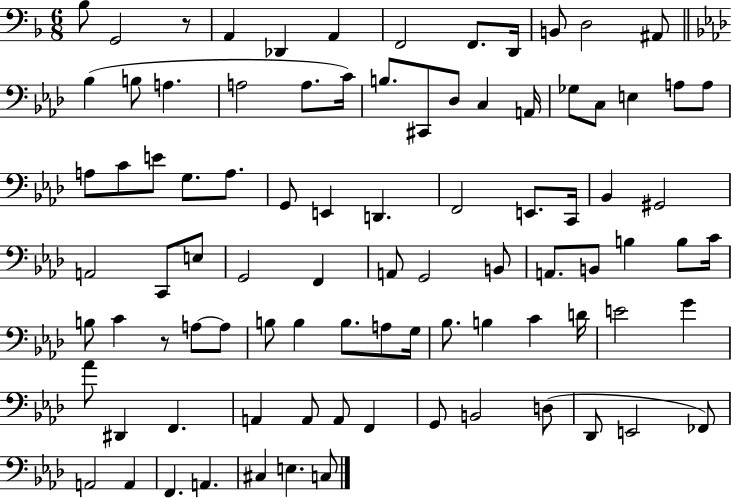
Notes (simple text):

Bb3/e G2/h R/e A2/q Db2/q A2/q F2/h F2/e. D2/s B2/e D3/h A#2/e Bb3/q B3/e A3/q. A3/h A3/e. C4/s B3/e. C#2/e Db3/e C3/q A2/s Gb3/e C3/e E3/q A3/e A3/e A3/e C4/e E4/e G3/e. A3/e. G2/e E2/q D2/q. F2/h E2/e. C2/s Bb2/q G#2/h A2/h C2/e E3/e G2/h F2/q A2/e G2/h B2/e A2/e. B2/e B3/q B3/e C4/s B3/e C4/q R/e A3/e A3/e B3/e B3/q B3/e. A3/e G3/s Bb3/e. B3/q C4/q D4/s E4/h G4/q Ab4/e D#2/q F2/q. A2/q A2/e A2/e F2/q G2/e B2/h D3/e Db2/e E2/h Fb2/e A2/h A2/q F2/q. A2/q. C#3/q E3/q. C3/e